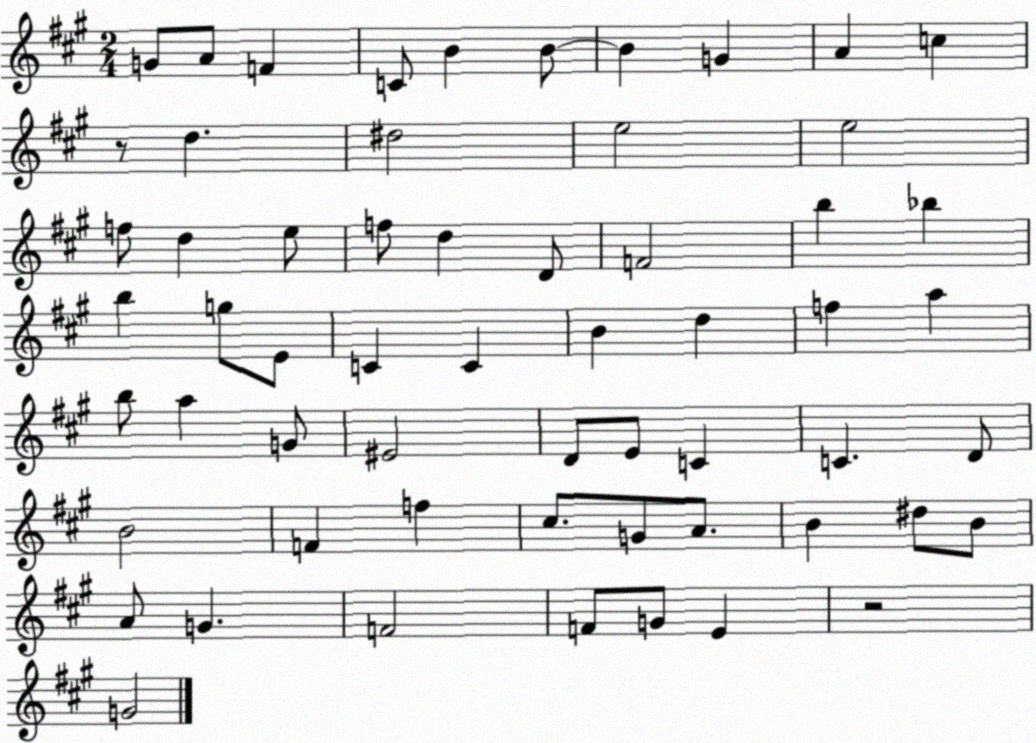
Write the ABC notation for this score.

X:1
T:
M:2/4
L:1/8
K:A
=G A =F2 | =C B2 B- | B2 =G2 | A2 =c2 |
z d3 | ^d4 | e4 | e4 |
=f d2 e | =f d2 D | =F4 | b2 _b2 |
b2 =g E | =C2 =C2 | B2 d2 | =f2 a2 |
b a2 =G | ^E4 | D E =C2 | =C3 D |
B4 | =F2 =f2 | c3/2 =G A3/2 | B2 ^d B |
A =G3 | =F4 | =F =G E2 | z4 |
=G4 |]